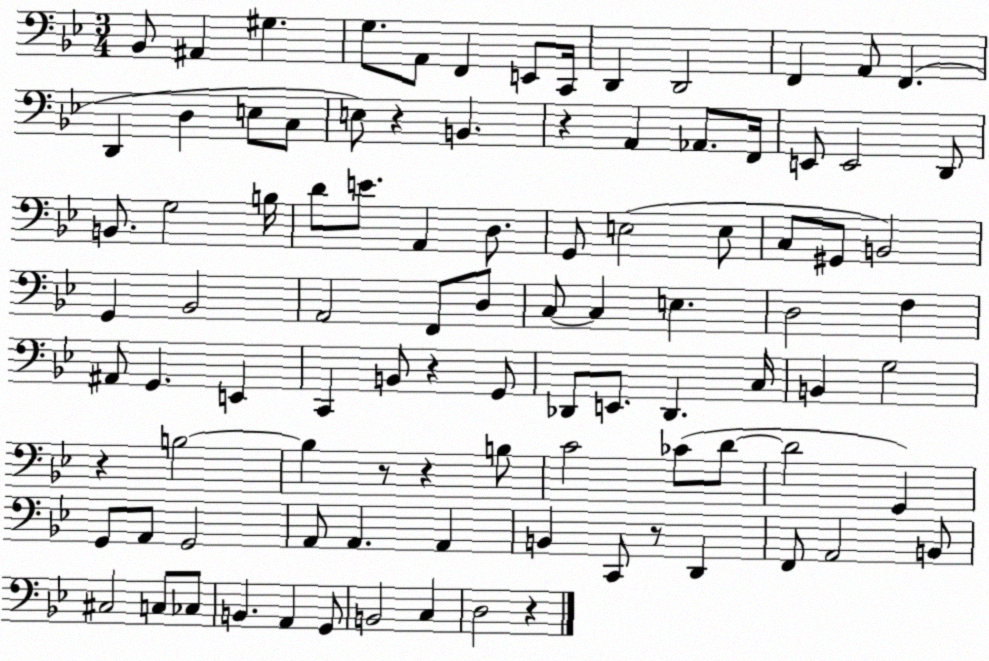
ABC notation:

X:1
T:
M:3/4
L:1/8
K:Bb clef=bass
B,, ^A,,2 ^G,3 | G,3/2 A,, F,,2 =E,, C,,/2 | D,,2 D,,4 | F,,2 A,, (F,,3 |
D,,2 D,2 =E, C, | =E,) z2 =B,,3 | z2 A,,2 _A,,3/2 F,,/2 | =E,, =E,,4 D,, |
=B,,3/2 G,4 =B,/2 | D =E3/2 A,,2 D,3/2 | G,, (=E,4 =E, | C, ^G,, =B,,4) |
G,,2 B,,4 | A,,4 F,, D, | C,- C,2 =E,3 | D,4 F,2 |
^A,, G,,3 =E,,2 | C,,2 =B,, z2 G,, | _D,, =E,,3/2 _D,,3 C,/2 | =B,,2 G,4 |
z2 =B,4- | =B,2 z z2 =B, | C4 (_C D- | D4 G,,2) |
G,, A,, G,,4 | A,, A,,3 A,,2 | =B,,2 C,, z D,,2 | F,, A,,4 =B,, |
^C,4 =C, _C, | =B,,3 A,,2 G,, | =B,,4 C,2 | D,4 z2 |]